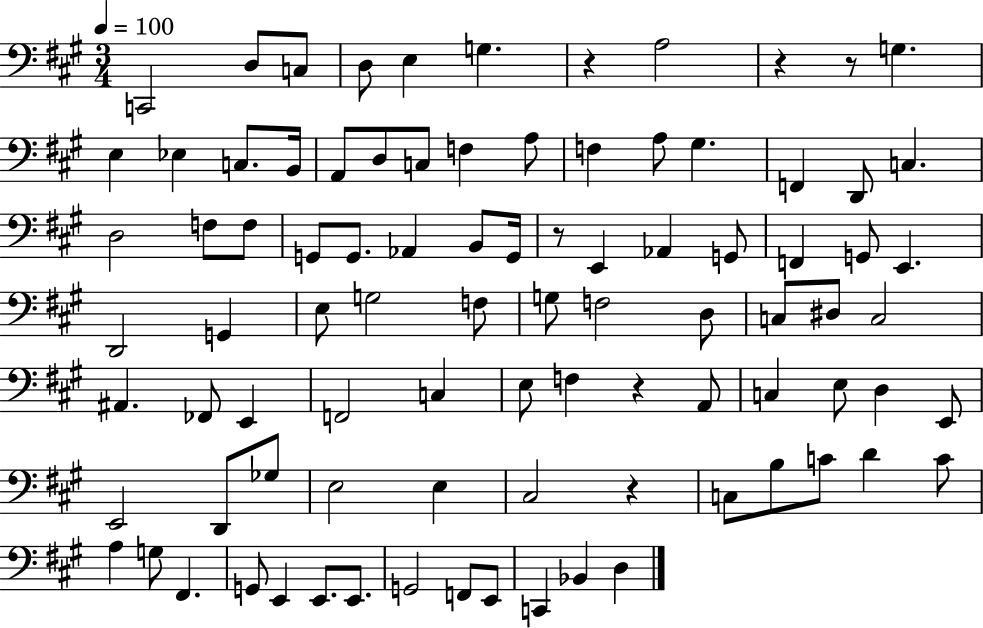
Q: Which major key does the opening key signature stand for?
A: A major